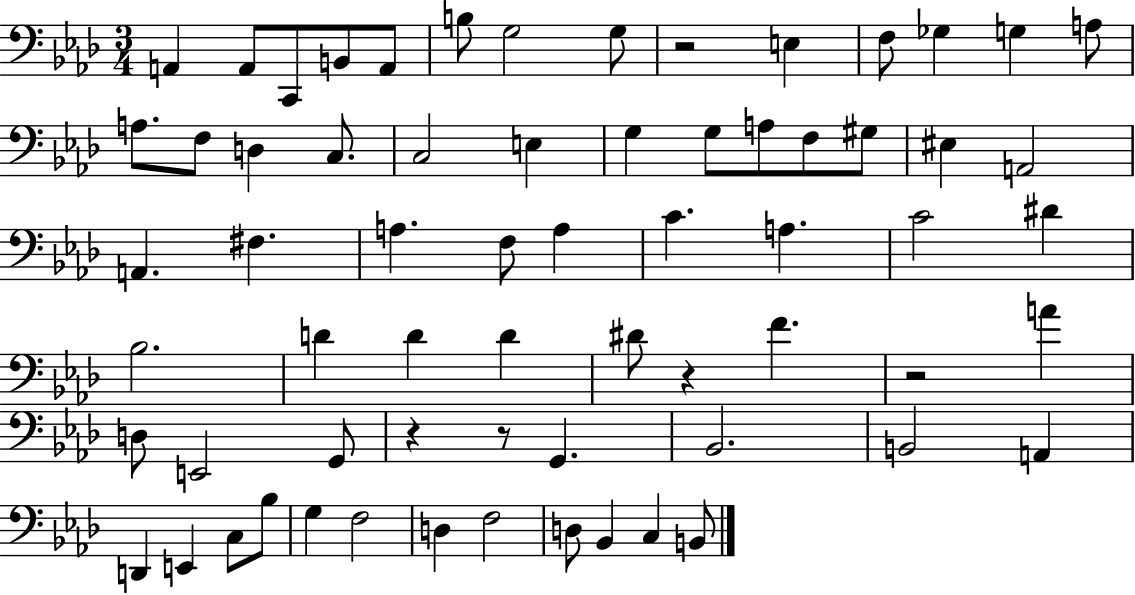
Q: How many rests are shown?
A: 5